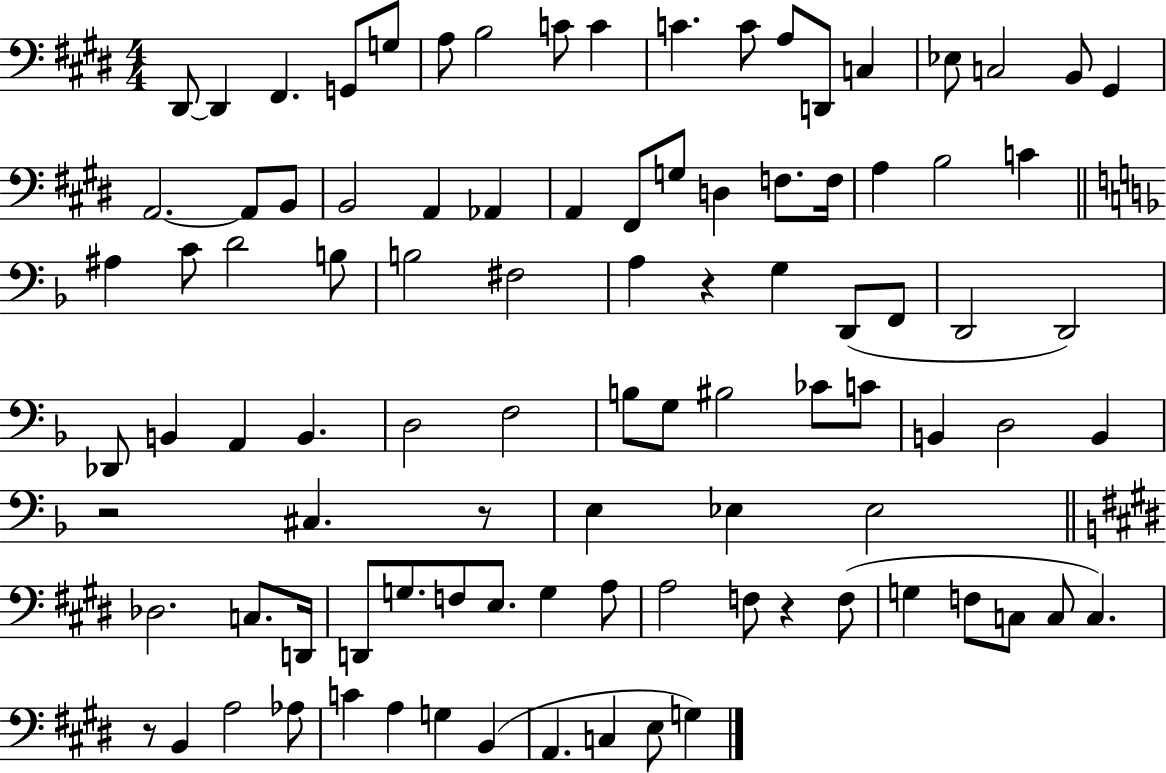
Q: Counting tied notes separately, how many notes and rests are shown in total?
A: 96